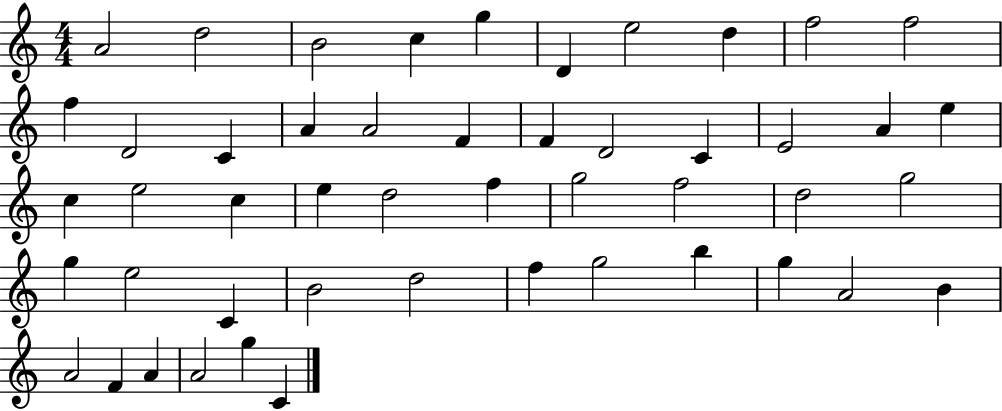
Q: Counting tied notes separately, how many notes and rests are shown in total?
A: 49